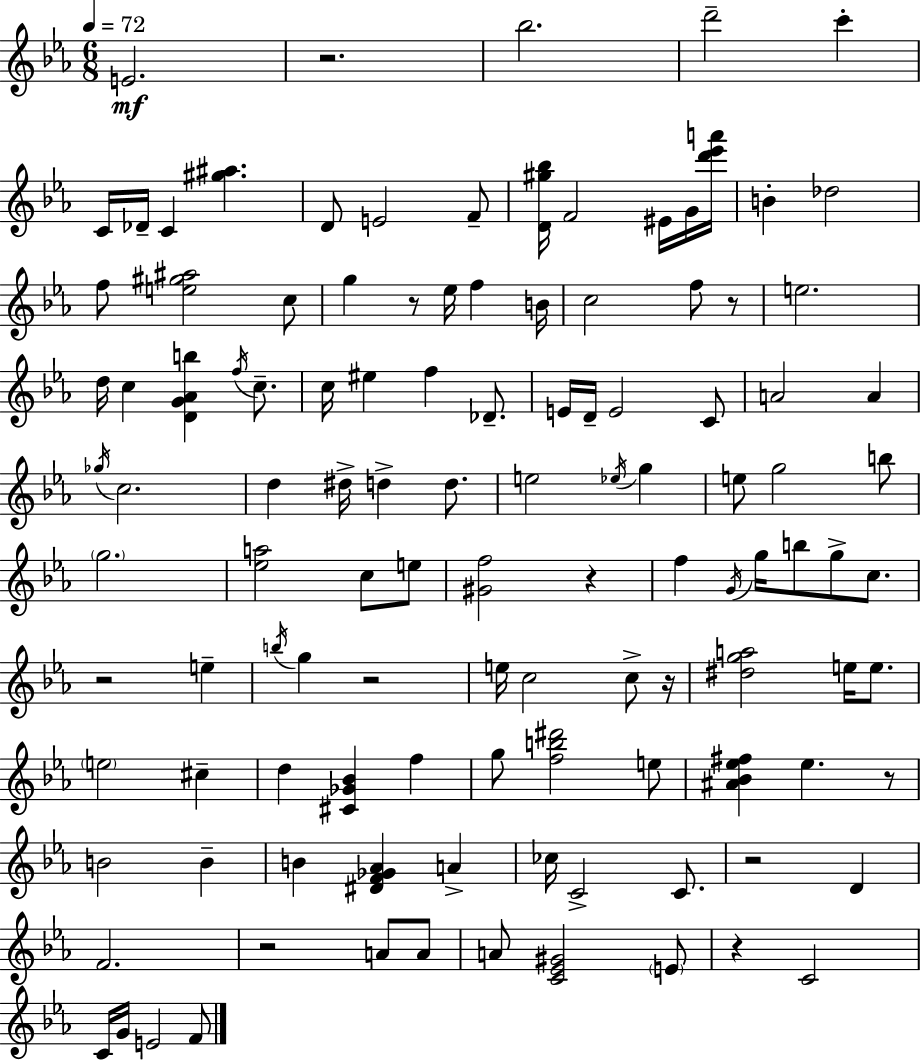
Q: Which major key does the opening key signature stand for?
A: Eb major